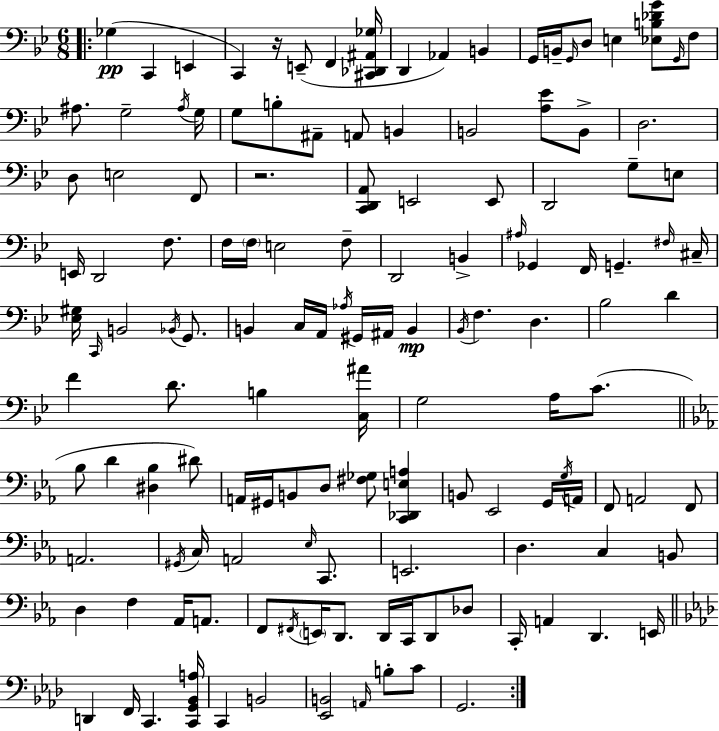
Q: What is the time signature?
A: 6/8